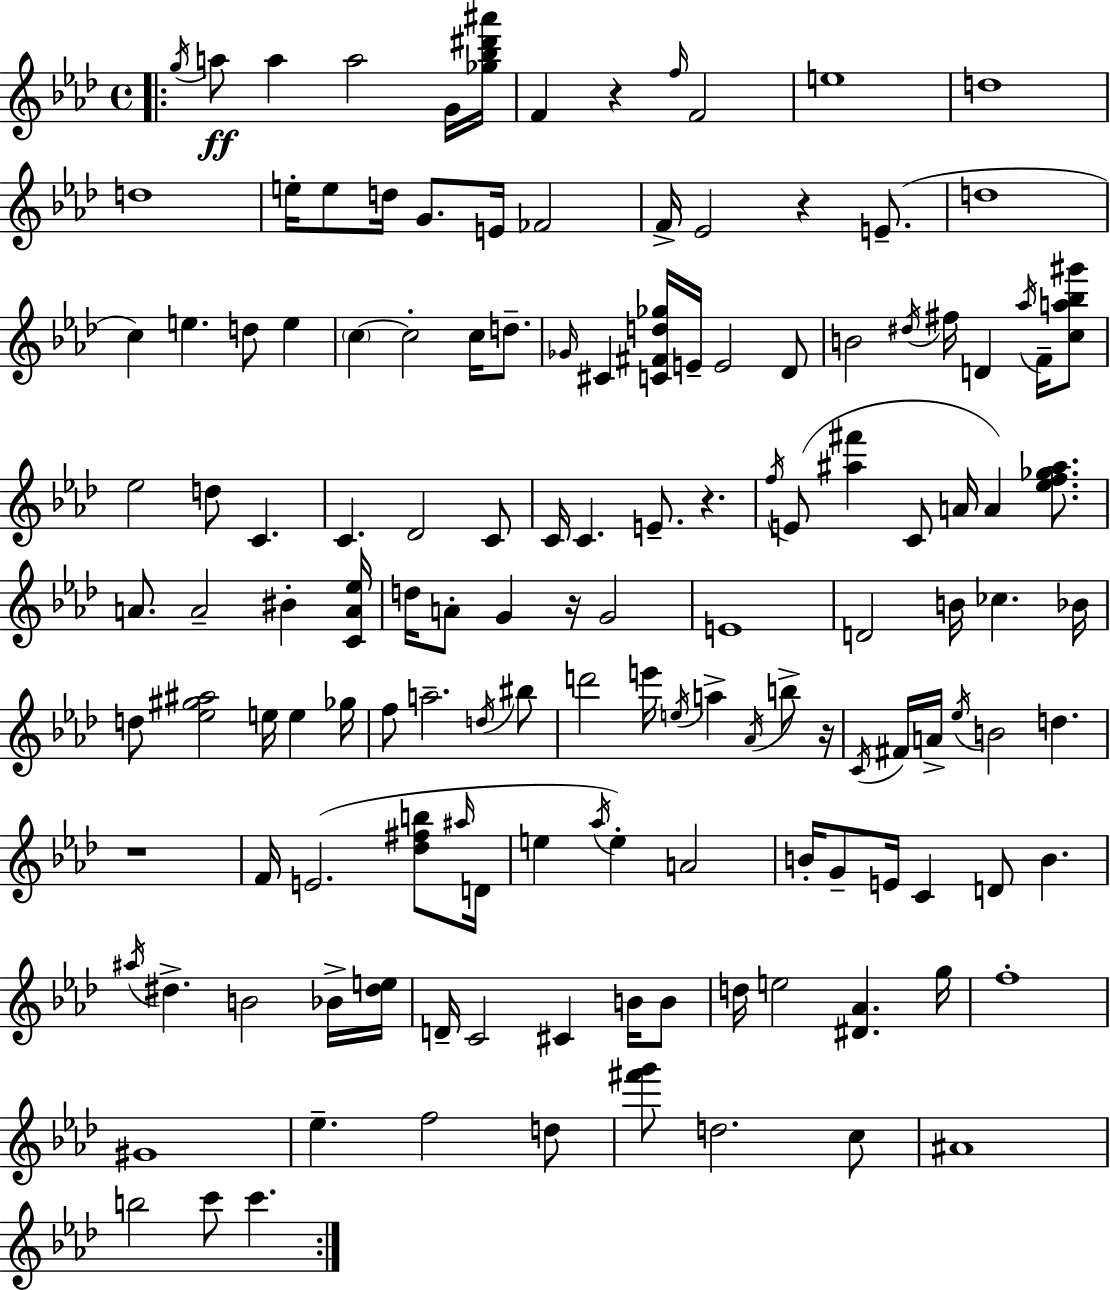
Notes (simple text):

{G5/s} A5/e A5/q A5/h G4/s [Gb5,Bb5,D#6,A#6]/s F4/q R/q {F5/s} F4/h E5/w D5/w D5/w E5/s E5/e D5/s G4/e. E4/s Fb4/h F4/s Eb4/h R/q E4/e. D5/w C5/q E5/q. D5/e E5/q C5/q C5/h C5/s D5/e. {Gb4/s} C#4/q [C4,F#4,D5,Gb5]/s E4/s E4/h Db4/e B4/h {D#5/s} F#5/s D4/q {Ab5/s} F4/s [C5,A5,Bb5,G#6]/e Eb5/h D5/e C4/q. C4/q. Db4/h C4/e C4/s C4/q. E4/e. R/q. {F5/s} E4/e [A#5,F#6]/q C4/e A4/s A4/q [Eb5,F5,Gb5,A#5]/e. A4/e. A4/h B#4/q [C4,A4,Eb5]/s D5/s A4/e G4/q R/s G4/h E4/w D4/h B4/s Cb5/q. Bb4/s D5/e [Eb5,G#5,A#5]/h E5/s E5/q Gb5/s F5/e A5/h. {D5/s} B#5/e D6/h E6/s {E5/s} A5/q {Ab4/s} B5/e R/s {C4/s} F#4/s A4/s {Eb5/s} B4/h D5/q. R/w F4/s E4/h. [Db5,F#5,B5]/e {A#5/s} D4/s E5/q {Ab5/s} E5/q A4/h B4/s G4/e E4/s C4/q D4/e B4/q. {A#5/s} D#5/q. B4/h Bb4/s [D#5,E5]/s D4/s C4/h C#4/q B4/s B4/e D5/s E5/h [D#4,Ab4]/q. G5/s F5/w G#4/w Eb5/q. F5/h D5/e [F#6,G6]/e D5/h. C5/e A#4/w B5/h C6/e C6/q.